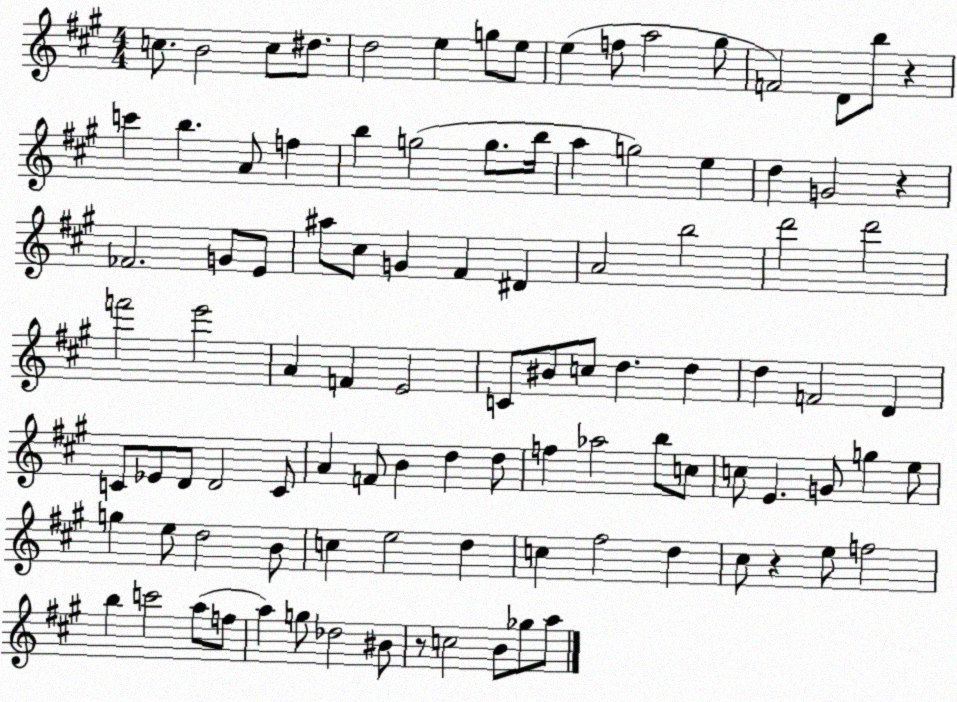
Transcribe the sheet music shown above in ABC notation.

X:1
T:
M:4/4
L:1/8
K:A
=c3/2 B4 =c ^d3/2 | d4 e2 =g e | (e2 =f a4 g | =F4) D b z2 |
=c'2 b3 A =f2 | b2 (=g4 =g3/2 b/2 | a2 =g4) e2 | d2 =G4 z2 |
_F6 =G E | ^a c =G2 F2 ^D2 | A4 b4 | d'4 d'4 |
=f'4 e'4 | A2 =F2 E4 | =C ^B =c d3 d2 | d2 =F4 D2 |
=C _E D D4 =C | A2 =F B2 d2 d | =f2 _a4 b =c | =c E3 =G =g2 e |
=g2 e d4 B | =c2 e4 d2 | =c2 f4 d2 | c z2 e =f4 |
b2 =c'4 (a =f | a2) =g _d4 ^B | z =c4 B _g a |]